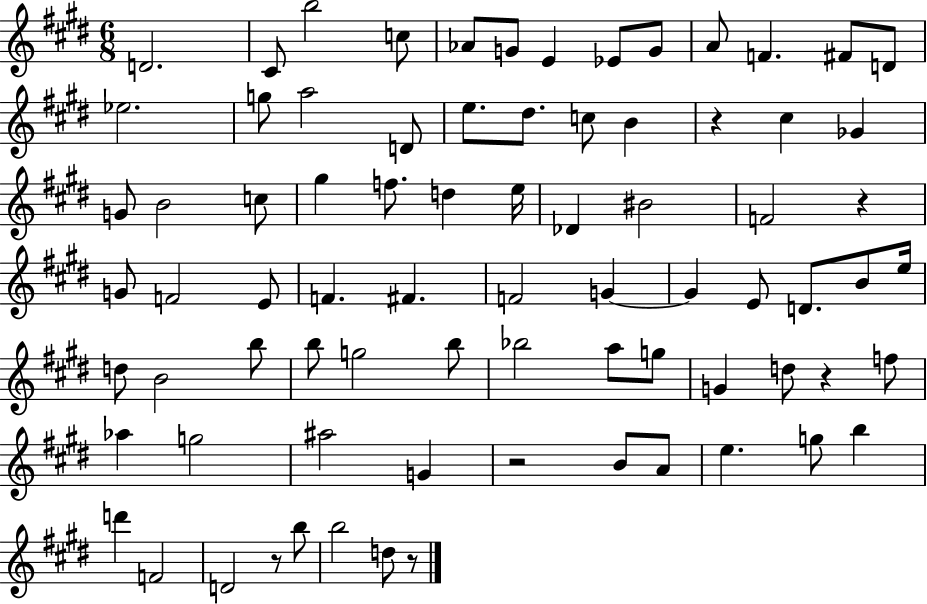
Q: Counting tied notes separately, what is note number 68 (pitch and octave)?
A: F4